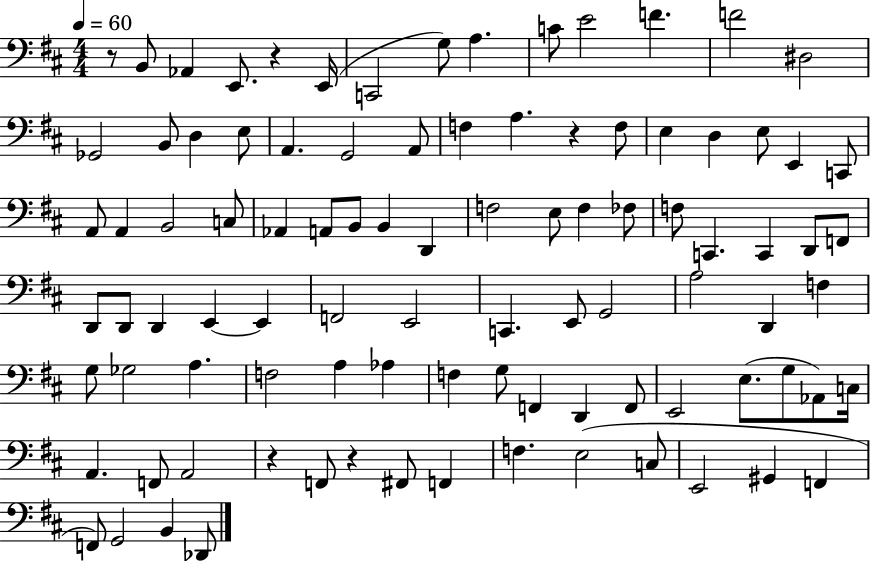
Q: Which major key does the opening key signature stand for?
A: D major